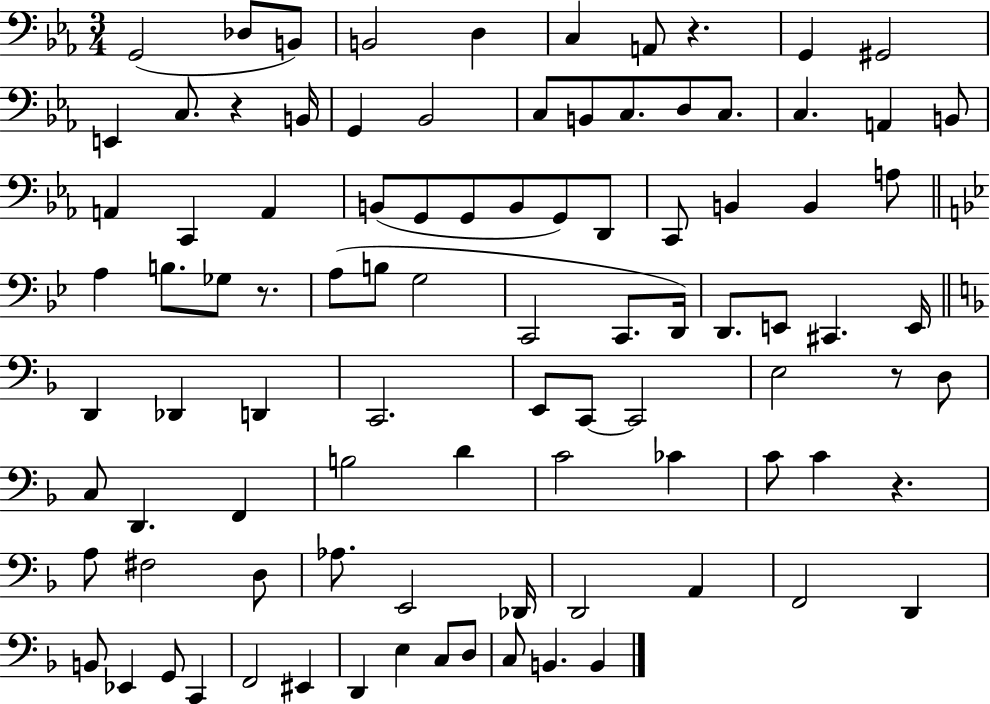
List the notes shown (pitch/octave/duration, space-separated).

G2/h Db3/e B2/e B2/h D3/q C3/q A2/e R/q. G2/q G#2/h E2/q C3/e. R/q B2/s G2/q Bb2/h C3/e B2/e C3/e. D3/e C3/e. C3/q. A2/q B2/e A2/q C2/q A2/q B2/e G2/e G2/e B2/e G2/e D2/e C2/e B2/q B2/q A3/e A3/q B3/e. Gb3/e R/e. A3/e B3/e G3/h C2/h C2/e. D2/s D2/e. E2/e C#2/q. E2/s D2/q Db2/q D2/q C2/h. E2/e C2/e C2/h E3/h R/e D3/e C3/e D2/q. F2/q B3/h D4/q C4/h Cb4/q C4/e C4/q R/q. A3/e F#3/h D3/e Ab3/e. E2/h Db2/s D2/h A2/q F2/h D2/q B2/e Eb2/q G2/e C2/q F2/h E#2/q D2/q E3/q C3/e D3/e C3/e B2/q. B2/q